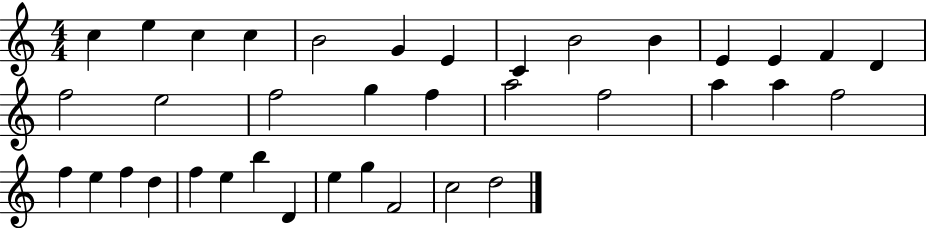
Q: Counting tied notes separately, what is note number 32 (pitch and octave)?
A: D4